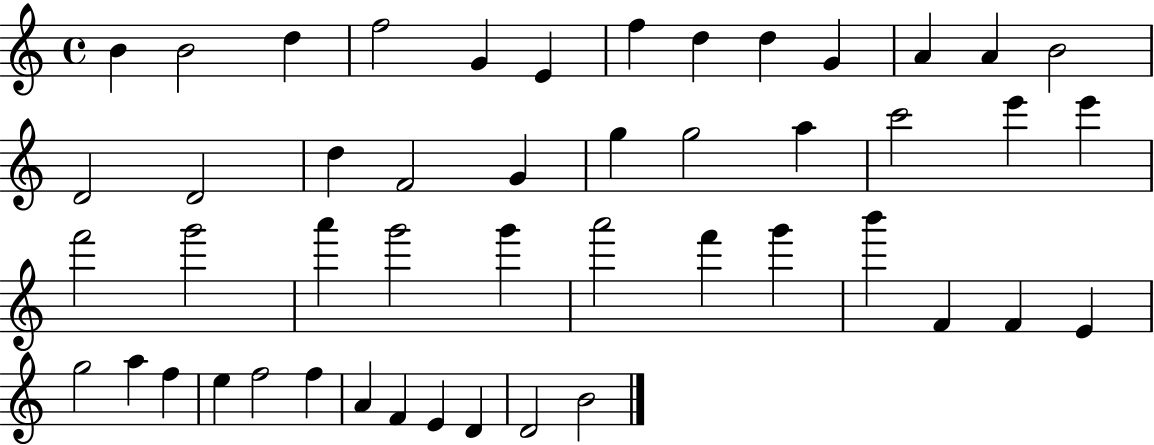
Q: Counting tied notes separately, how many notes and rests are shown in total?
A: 48